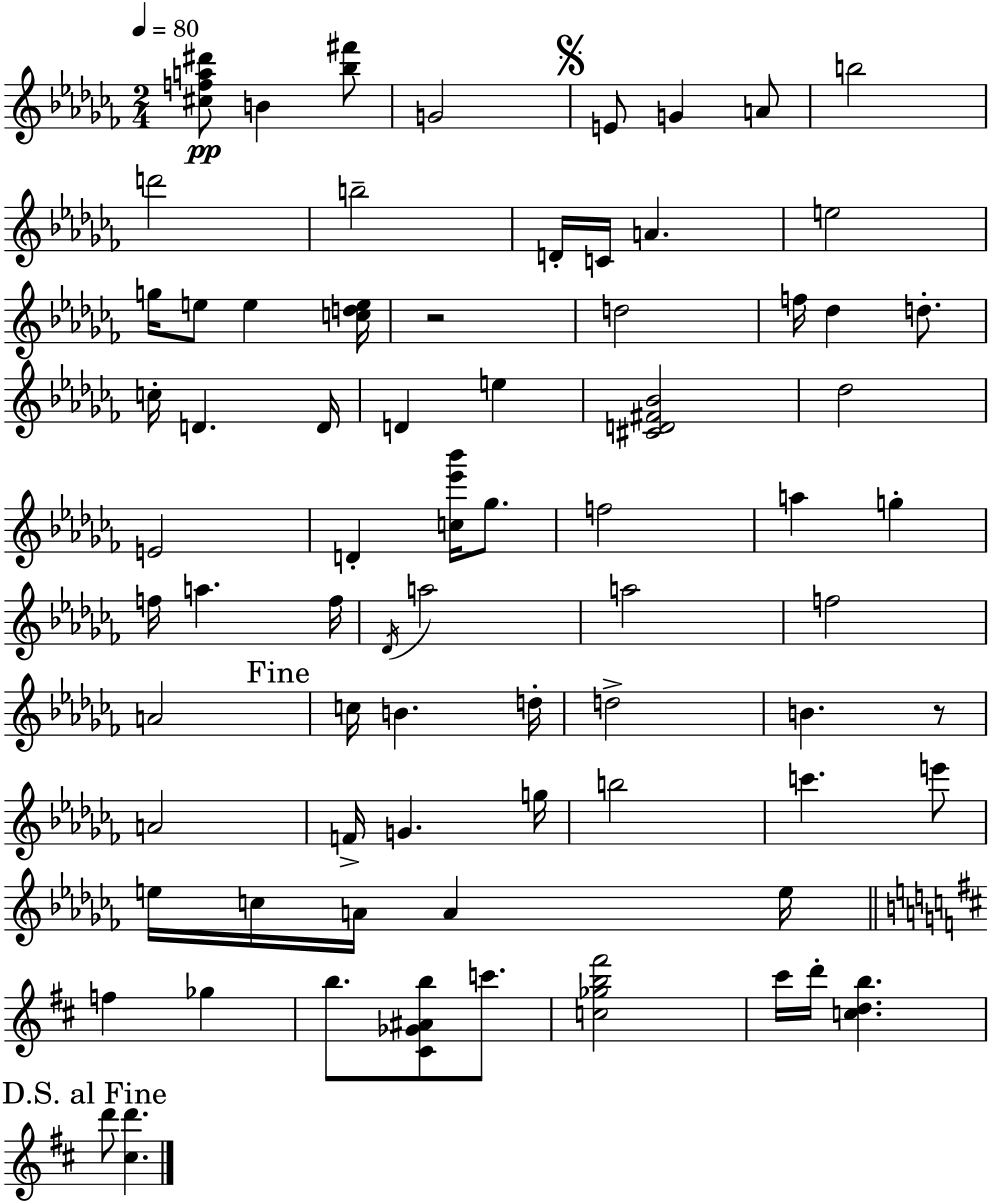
{
  \clef treble
  \numericTimeSignature
  \time 2/4
  \key aes \minor
  \tempo 4 = 80
  <cis'' f'' a'' dis'''>8\pp b'4 <bes'' fis'''>8 | g'2 | \mark \markup { \musicglyph "scripts.segno" } e'8 g'4 a'8 | b''2 | \break d'''2 | b''2-- | d'16-. c'16 a'4. | e''2 | \break g''16 e''8 e''4 <c'' d'' e''>16 | r2 | d''2 | f''16 des''4 d''8.-. | \break c''16-. d'4. d'16 | d'4 e''4 | <cis' d' fis' bes'>2 | des''2 | \break e'2 | d'4-. <c'' ees''' bes'''>16 ges''8. | f''2 | a''4 g''4-. | \break f''16 a''4. f''16 | \acciaccatura { des'16 } a''2 | a''2 | f''2 | \break a'2 | \once \override Score.RehearsalMark.break-visibility = #begin-of-line-invisible \once \override Score.RehearsalMark.self-alignment-X = #RIGHT \mark "Fine" c''16 b'4. d''16-. | d''2-> | b'4. r8 | \break a'2 | f'16-> g'4. g''16 | b''2 | c'''4. e'''8 | \break e''16 c''16 a'16 a'4 e''16 | \bar "||" \break \key d \major f''4 ges''4 | b''8. <cis' ges' ais' b''>8 c'''8. | <c'' ges'' b'' fis'''>2 | cis'''16 d'''16-. <c'' d'' b''>4. | \break d'''8 <cis'' d'''>4. | \once \override Score.RehearsalMark.break-visibility = #begin-of-line-invisible \once \override Score.RehearsalMark.self-alignment-X = #RIGHT \mark "D.S. al Fine" \bar "|."
}